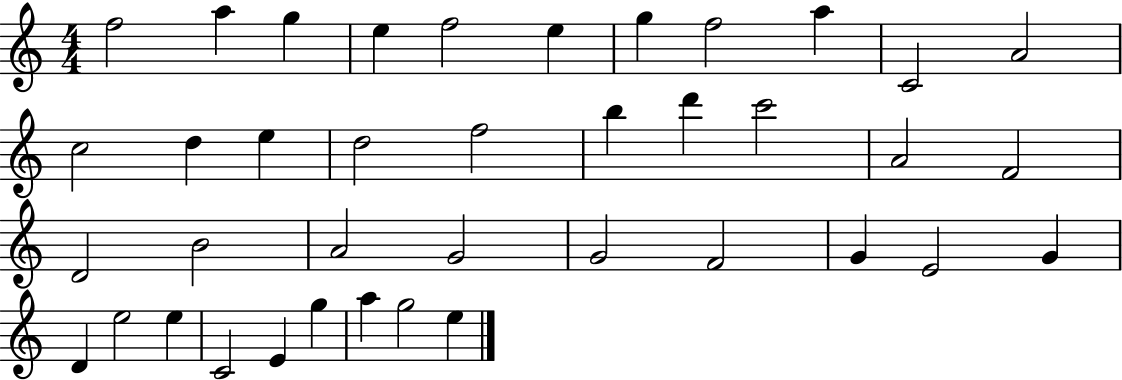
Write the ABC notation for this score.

X:1
T:
M:4/4
L:1/8
K:C
f4 a2 g2 | e2 f4 e2 | g2 f4 a2 | C4 A4 |
c4 d2 e2 | d4 f4 | b2 d'2 c'4 | A4 F4 |
D4 B4 | A4 G4 | G4 F4 | G2 E4 G2 |
D2 e4 e2 | C4 E2 g2 | a2 g4 e2 |]